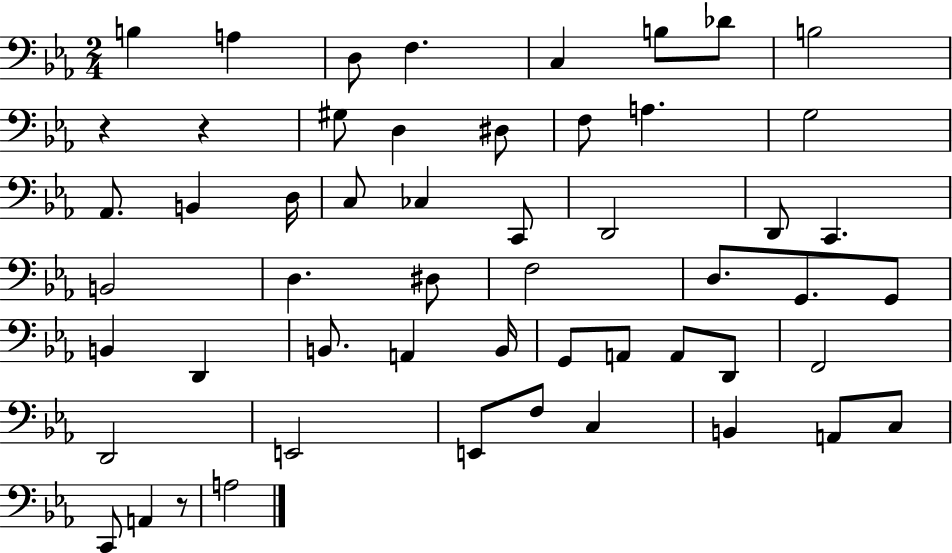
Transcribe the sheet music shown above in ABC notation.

X:1
T:
M:2/4
L:1/8
K:Eb clef=bass
=B,2 =A,2 | D, F,3 | C,2 =B, _D | =B,4 |
z2 z2 | ^G, D,2 ^D, | F, =A,3 | G,4 |
A,,3/2 =B,,2 D,/2 | C, _C,2 =C,, | D,,4 | D,, C,,3 |
=B,,4 | D,3 ^D, | F,4 | D,3/2 G,,3/2 G,, |
=B,,2 D,,2 | =B,,3/2 =A,,2 =B,,/2 | G,, =A,, =A,, D,, | F,,4 |
D,,4 | =E,,4 | =E,, F, C,2 | =B,,2 =A,, C, |
C,, =A,,2 z | =A,4 |]